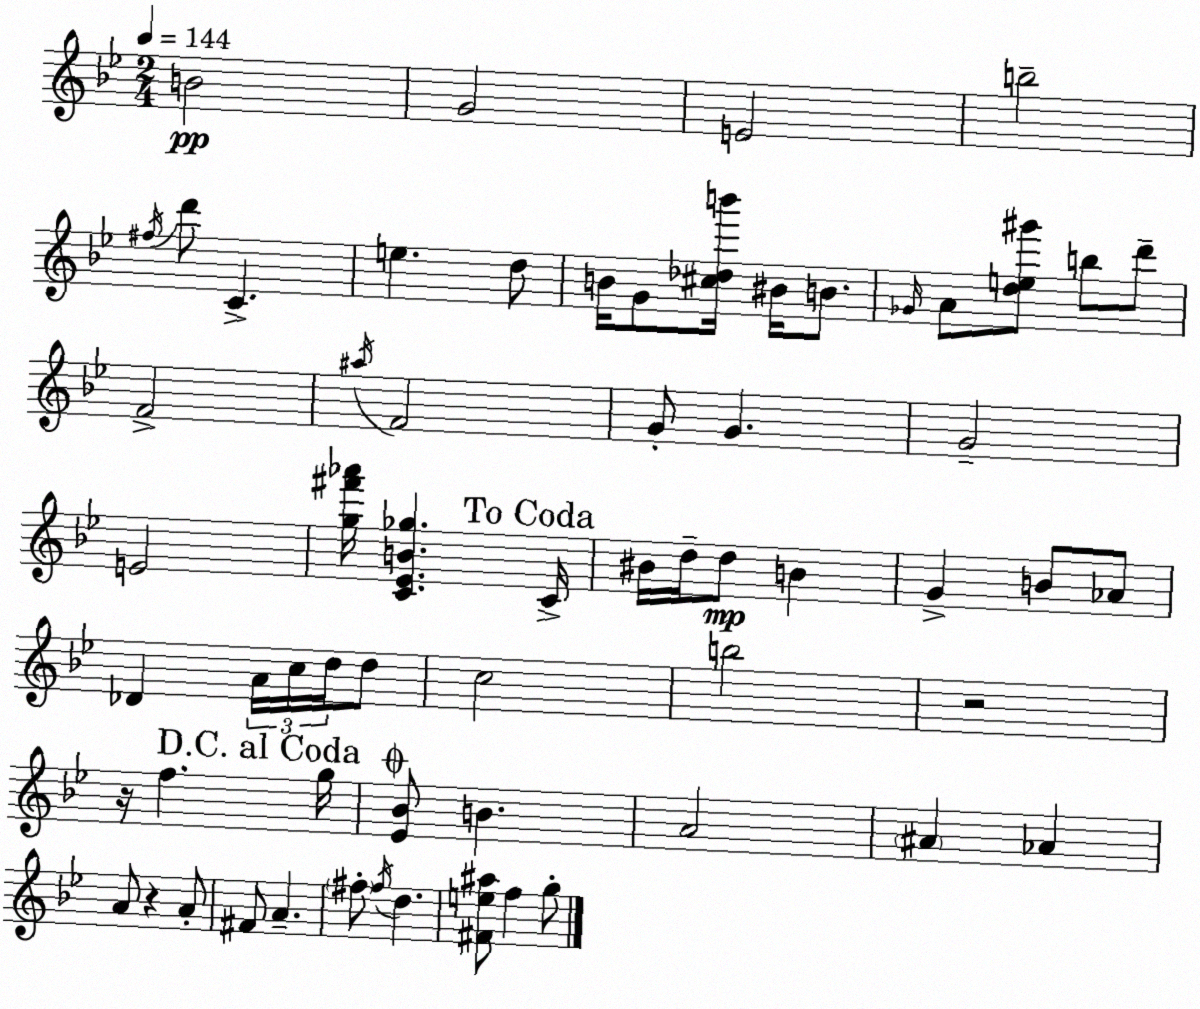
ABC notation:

X:1
T:
M:2/4
L:1/8
Q:1/4=144
K:Gm
!pp!=B4 | G4 | =E4 | !tenuto!=b4 |
{/^f/2} d' !accent!C3 | =e3 d | =B/2 G [^c_d=b']/2 ^B/2 =B3/2 | {_G/2} A [d=e^g'] =b !tenuto!d' |
!accent!F4 | {/^a/2} F4 | .G G3 | !tenuto!G4 |
=E4 | [g^f'_a']/2 [CE=B_g]3 !accent!C/2 "^To Coda"| ^B/2 !tenuto!d/2 !mp!d =B2 | !accent!G2 =B _A |
_D2 (3A/2 c/2 =d/2 =d | c4 | =b4 | z4 |
z/2 f3 g/2 "^D.C. al Coda"| !coda![EB] =B3 | A4 | ^A2 _A2 |
A z2 .A | ^F !tenuto!A3 | .^f {/^f/2} d3 | [^F=e^a] =f2 .g |]